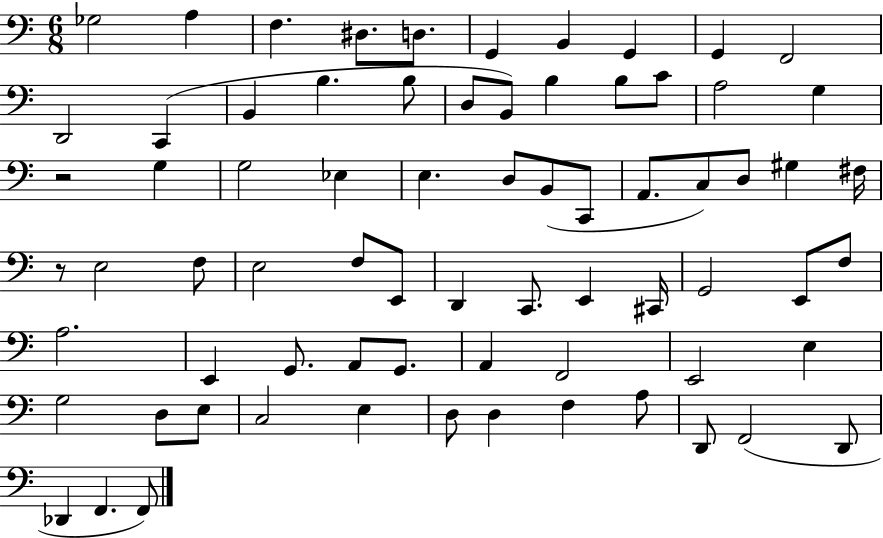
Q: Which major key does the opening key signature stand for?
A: C major